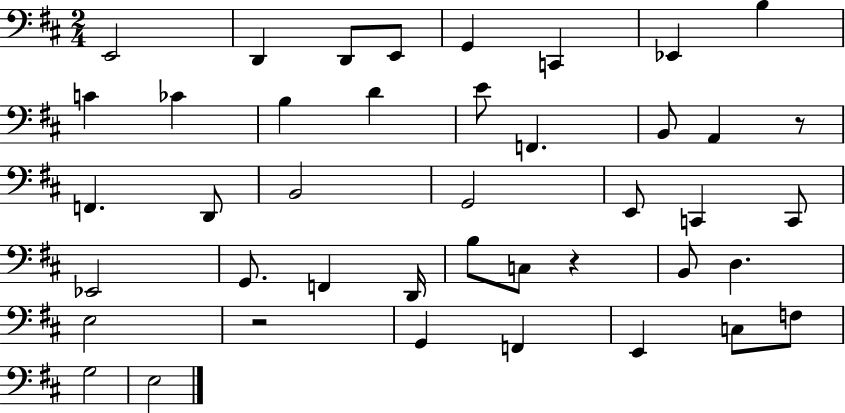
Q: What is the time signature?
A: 2/4